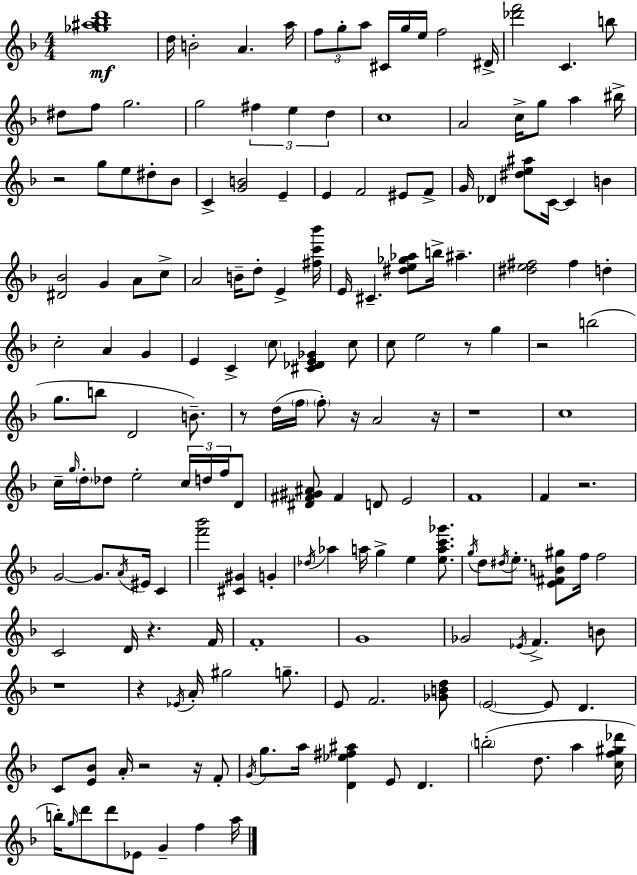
X:1
T:
M:4/4
L:1/8
K:Dm
!mf![_g^abd']8 | d/2 .=B4 A3 a/2 | (3f .g a ^C/2 g/2 e/2 f4 !accent!^D/2 | [_d'f']4 C3 =b |
^d f g6 | g4 (3^f2 e2 d2 | c8 | A4 !accent!c/2 g a2 !accent!^b/2 |
z4 g e .^d B | !accent!C2 [G=B]4 !tenuto!E2 | E2 F4 ^E !accent!F | G/2 _D2 [^de^a] C/2- C2 =B2 |
[^DB]4 G2 A !accent!c | A4 !tenuto!=B/2 .d !accent!E2 [^fc'_b']/2 | E/2 !tenuto!^C3 [^de_g_a] !accent!=b/2 !tenuto!^a3 | [^de^f]4 ^f2 .=d2 |
.c4 A2 G2 | E2 !accent!C2 c [^C_DE_G]2 =c | c e4 z g2 | z4 (=b4 |
g3/2 =b D4 !tenuto!=B3/2) | z (d/2 f/2 .f) z/2 A4 z/2 | z8 | c8 |
!tenuto!c/2 {g/2} .d/2 _d .e4 (3c/2 =d/2 f/2 =D | [^D^F^G^A] ^F2 =D E4 | F8 | F2 z6 |
G4- G3/2 {/A/2} ^E/2 C2 | [f'b']4 [^C^G]2 .=G2 | {/_d/2} _a2 =a/2 !accent!g2 e2 [e=ac'_g']3/2 | {/g/2} d {/^d/2} .e3/2 [E^F=B^g] =f/2 =f4 |
C4 D/2 z3 F/2 | .F8 | G8 | _G4 {/_E/2} !accent!F3 =B |
z8 | z2 {/_E/2} .A/2 ^g4 !tenuto!=g3/2 | E F6 [_G=Bd] | E4- E D3 |
C [EB] .A/2 z4 z/2 .F | {/G/2} g3/2 a/2 [D_e^f^a]2 =E D3 | (.=b4 d3/2 a2 [cf^g_d']/2 | .=b/2) {g/2} d' d' _E !tenuto!G2 f2 a/2 |]